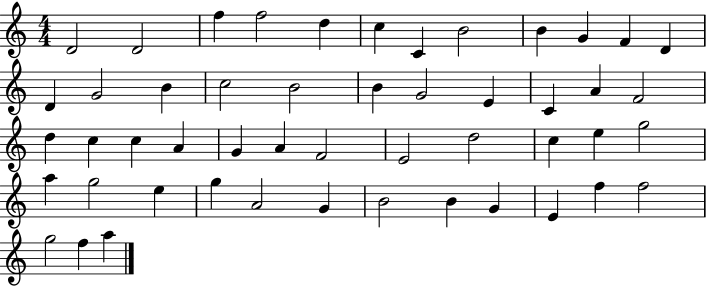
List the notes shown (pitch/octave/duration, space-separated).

D4/h D4/h F5/q F5/h D5/q C5/q C4/q B4/h B4/q G4/q F4/q D4/q D4/q G4/h B4/q C5/h B4/h B4/q G4/h E4/q C4/q A4/q F4/h D5/q C5/q C5/q A4/q G4/q A4/q F4/h E4/h D5/h C5/q E5/q G5/h A5/q G5/h E5/q G5/q A4/h G4/q B4/h B4/q G4/q E4/q F5/q F5/h G5/h F5/q A5/q